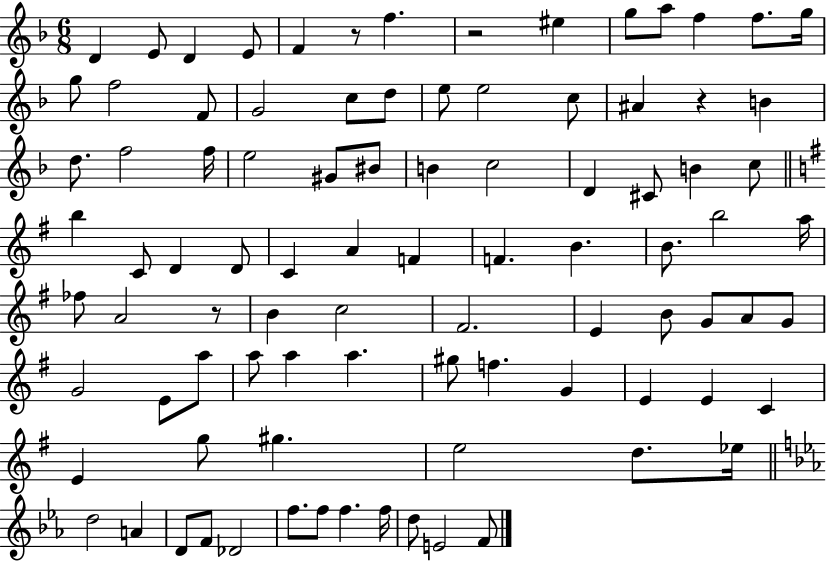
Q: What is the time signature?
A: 6/8